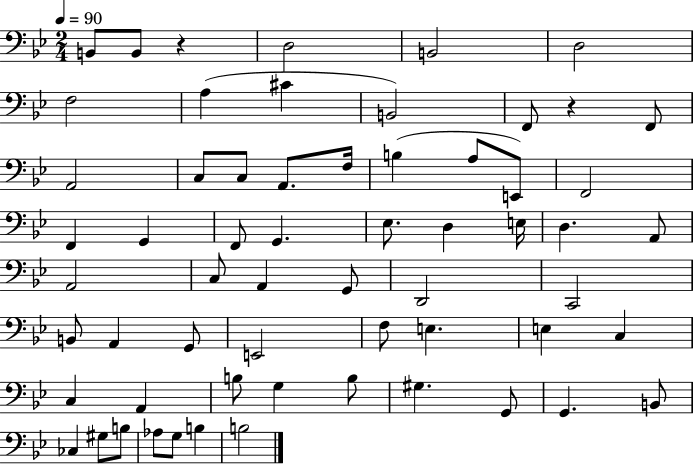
B2/e B2/e R/q D3/h B2/h D3/h F3/h A3/q C#4/q B2/h F2/e R/q F2/e A2/h C3/e C3/e A2/e. F3/s B3/q A3/e E2/e F2/h F2/q G2/q F2/e G2/q. Eb3/e. D3/q E3/s D3/q. A2/e A2/h C3/e A2/q G2/e D2/h C2/h B2/e A2/q G2/e E2/h F3/e E3/q. E3/q C3/q C3/q A2/q B3/e G3/q B3/e G#3/q. G2/e G2/q. B2/e Cb3/q G#3/e B3/e Ab3/e G3/e B3/q B3/h